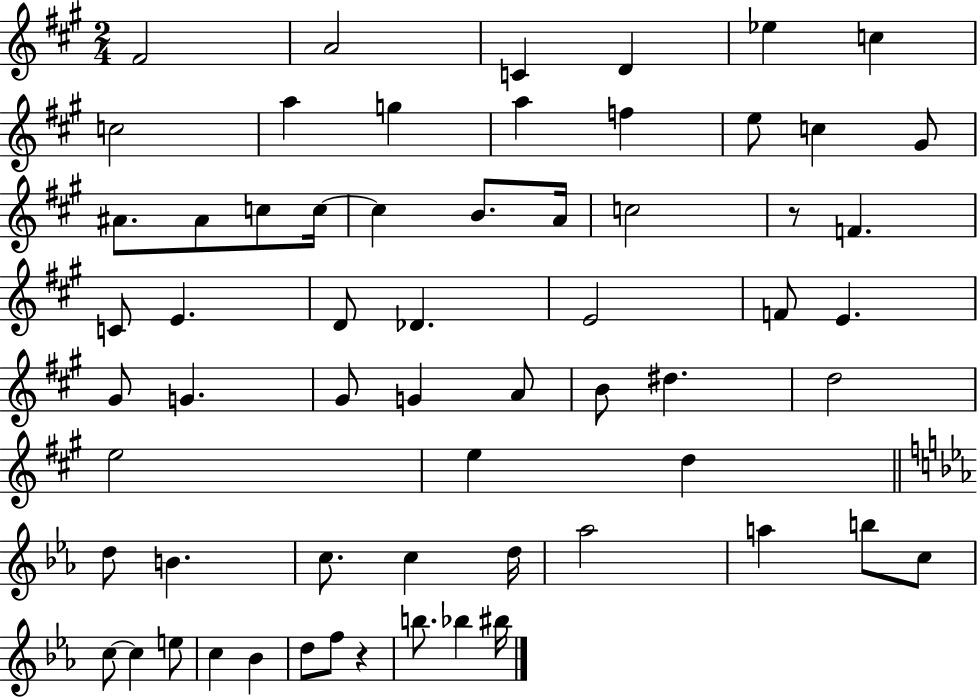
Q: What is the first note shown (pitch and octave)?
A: F#4